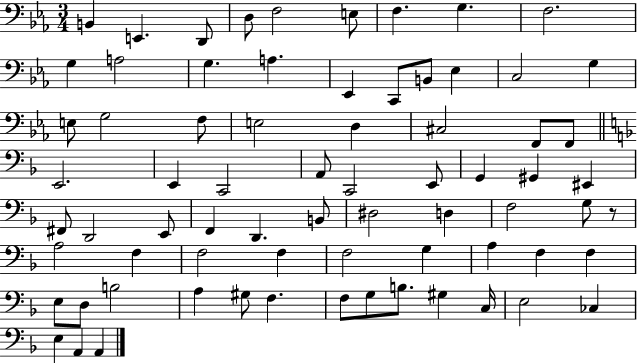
X:1
T:
M:3/4
L:1/8
K:Eb clef=bass
=B,,2 =E,,3 D,, | D, F,4 =E, | F,3 G,3 | F,6 |
G,2 =A,4 | G,3 =A,3 | E,,2 C,, =B,, E,2 | C,4 G,2 |
=E, G,4 F, | =E,4 D,2 | ^C,4 F,, F,, ||
K:Dm clef=bass
E,,6 | E,,2 C,,4 | A,, C,,4 E,, | G,,2 ^G,,2 ^E,,2 |
^F,, D,,4 E,, | F,,2 D,,3 =B,, | ^D,4 =D,2 | F,4 G, z |
A,4 F,2 | F,4 F,2 | F,4 G,2 | A,2 F,2 F,2 |
E, D, =B,4 | A,2 ^G, F,3 | F, G, =B,3/2 ^G,2 C,/2 | E,4 _C,2 |
E,2 A,,2 A,,2 |]